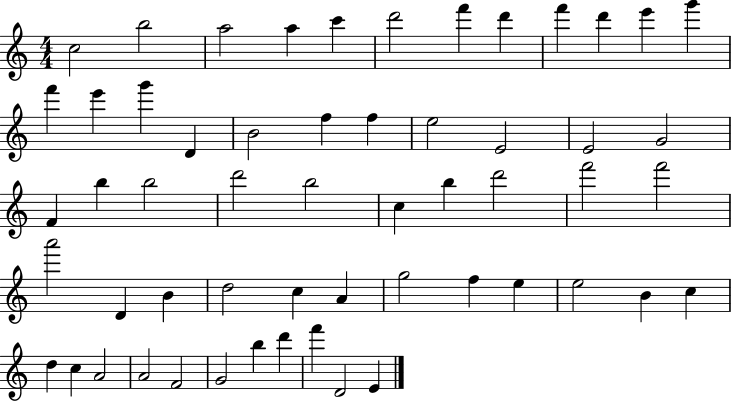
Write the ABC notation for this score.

X:1
T:
M:4/4
L:1/8
K:C
c4 b4 | a4 a2 c'2 | d'4 f'2 d'2 | f'2 d'2 e'2 g'2 |
f'2 e'2 g'2 D2 | B4 f2 f2 | e4 E4 | E4 G4 |
F2 b2 b4 | d'4 b4 | c2 b2 d'4 | f'4 f'4 |
a'4 D2 B2 | d4 c2 A2 | g4 f2 e2 | e4 B2 c2 |
d2 c2 A4 | A4 F4 | G4 b2 d'2 | f'2 D4 E2 |]